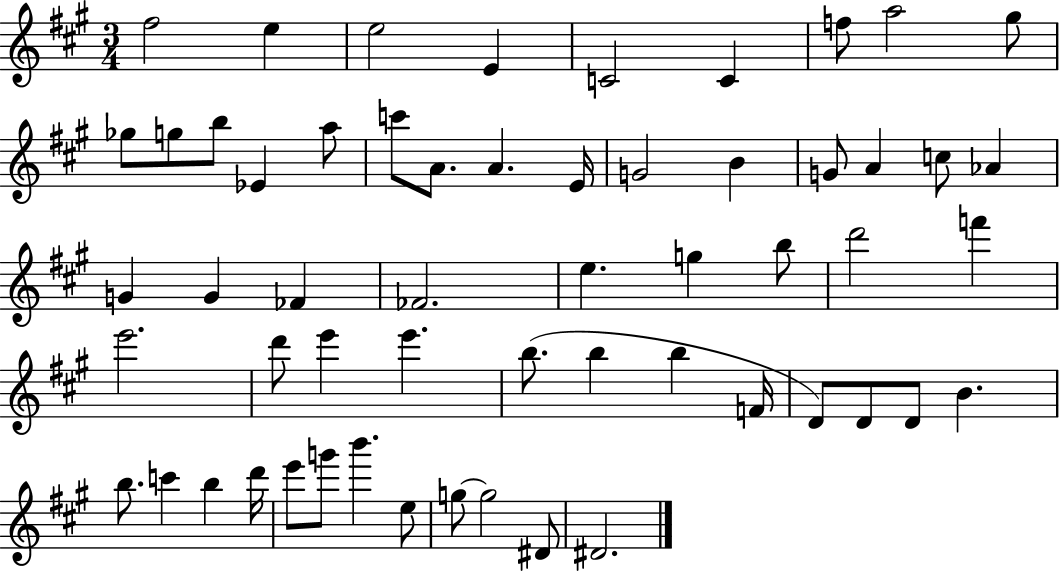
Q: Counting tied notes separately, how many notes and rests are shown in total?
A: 57